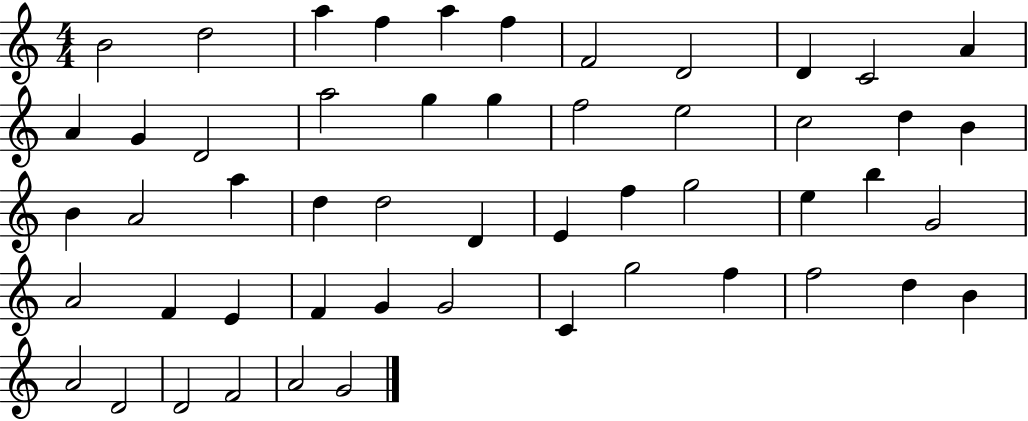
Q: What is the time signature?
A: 4/4